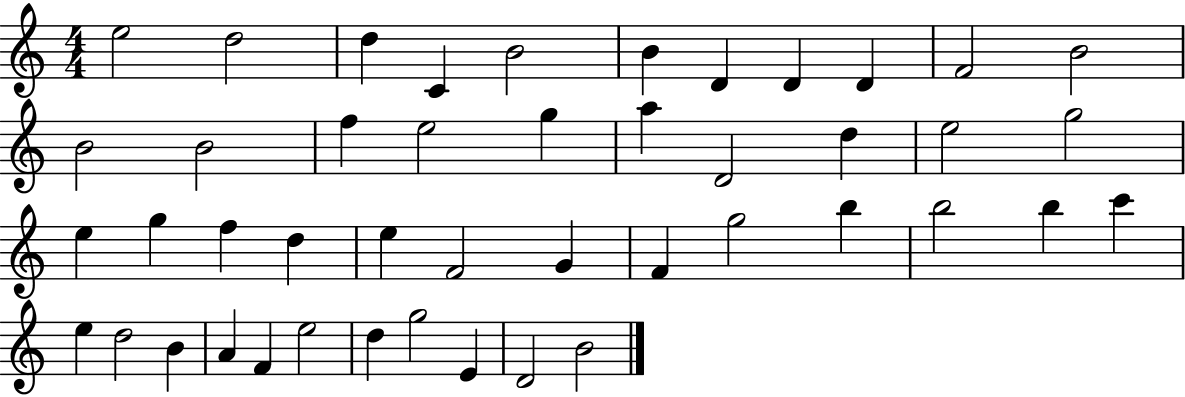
X:1
T:
M:4/4
L:1/8
K:C
e4 d4 | d2 C2 B4 | B2 D2 D2 D2 | F4 B4 |
B4 B4 | f2 e4 g2 | a2 D4 d2 | e4 g4 |
e2 g2 f2 d2 | e2 F4 G2 | F2 g4 b2 | b4 b2 c'2 |
e2 d4 B2 | A2 F2 e4 | d2 g4 E2 | D4 B4 |]